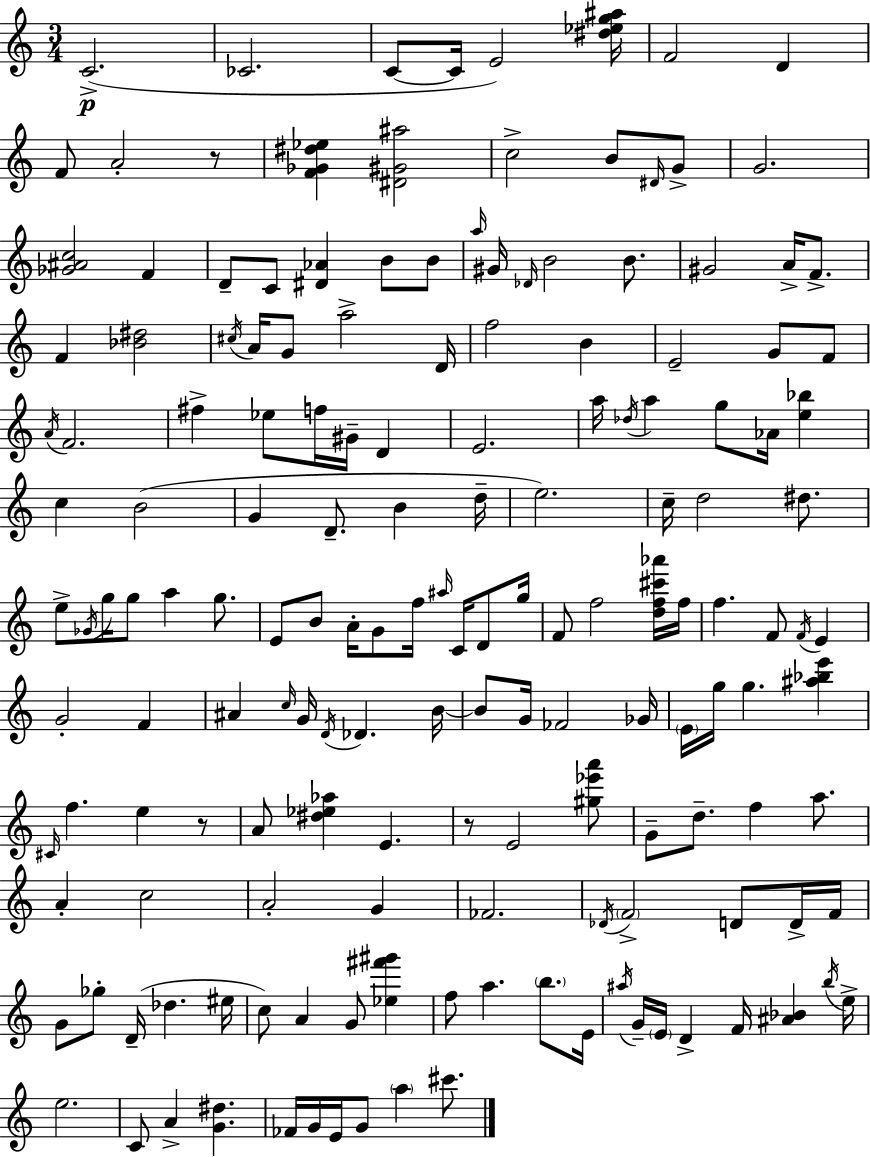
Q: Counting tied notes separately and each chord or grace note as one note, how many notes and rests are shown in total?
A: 163